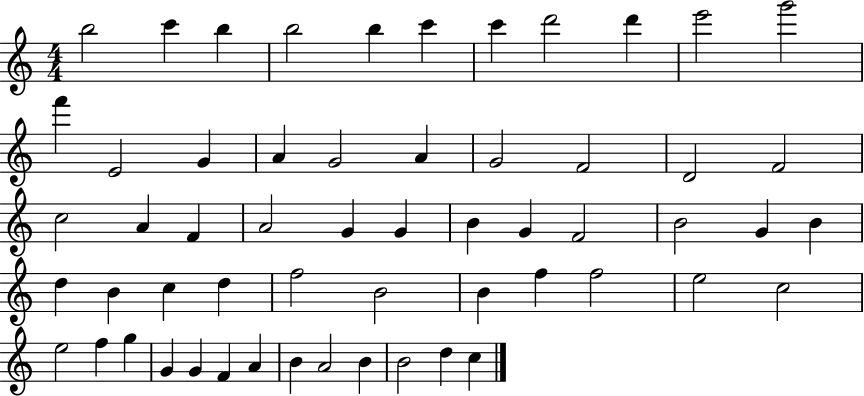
B5/h C6/q B5/q B5/h B5/q C6/q C6/q D6/h D6/q E6/h G6/h F6/q E4/h G4/q A4/q G4/h A4/q G4/h F4/h D4/h F4/h C5/h A4/q F4/q A4/h G4/q G4/q B4/q G4/q F4/h B4/h G4/q B4/q D5/q B4/q C5/q D5/q F5/h B4/h B4/q F5/q F5/h E5/h C5/h E5/h F5/q G5/q G4/q G4/q F4/q A4/q B4/q A4/h B4/q B4/h D5/q C5/q